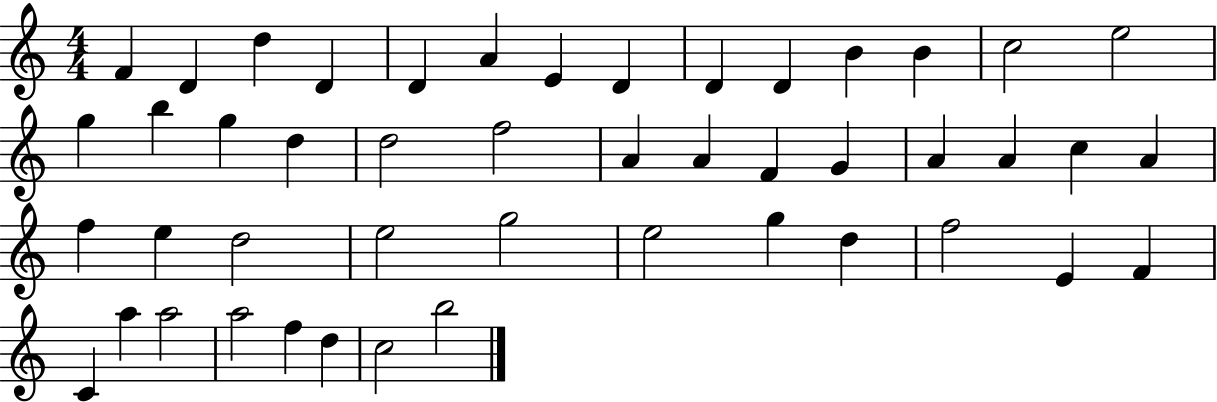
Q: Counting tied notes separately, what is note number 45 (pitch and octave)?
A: D5